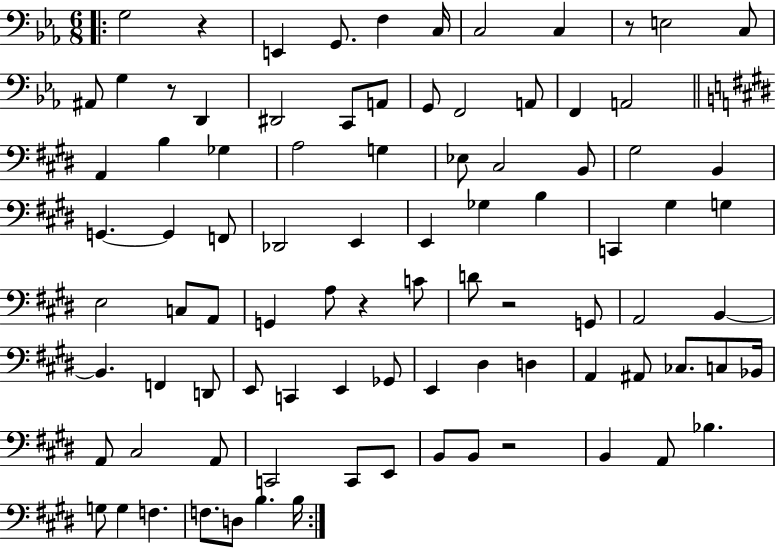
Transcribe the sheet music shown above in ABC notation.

X:1
T:
M:6/8
L:1/8
K:Eb clef=bass
|: G,4 z2 | =E,,2 G,,3/2 F,2 C,/2 | C,4 C,2 | z =E,4 C, |
^A,, G,2 z D,,2 | ^D,,4 C,, =A,, | G,, F,,4 =A,, | F,,2 =A,,4 ||
K:E clef=bass
A,,2 B,2 _G,2 | A,4 =G,2 | _E, C,4 B,, | G,4 B,,2 |
=G,,3- =G,,2 =F,, | _D,,4 E,,2 | E,,2 _G,2 B,2 | =C,,2 G,2 =G,2 |
E,4 =C, A,, | =G,,2 A, z2 =C | =D z4 =G,, | A,,4 B,,2- |
B,,3 =F,,2 =D,, | E,, =C,,2 E,,2 _G,, | E,,2 D,2 =D,2 | A,,2 ^A,, _C,3/2 =C, _B,,/2 |
A,, C,4 A,, | =C,,4 =C,, E,, | B,, B,, z4 | B,,2 A,, _B,3 |
=G, =G,2 =F,3 | =F,3/2 =D, B,3 B,/2 :|